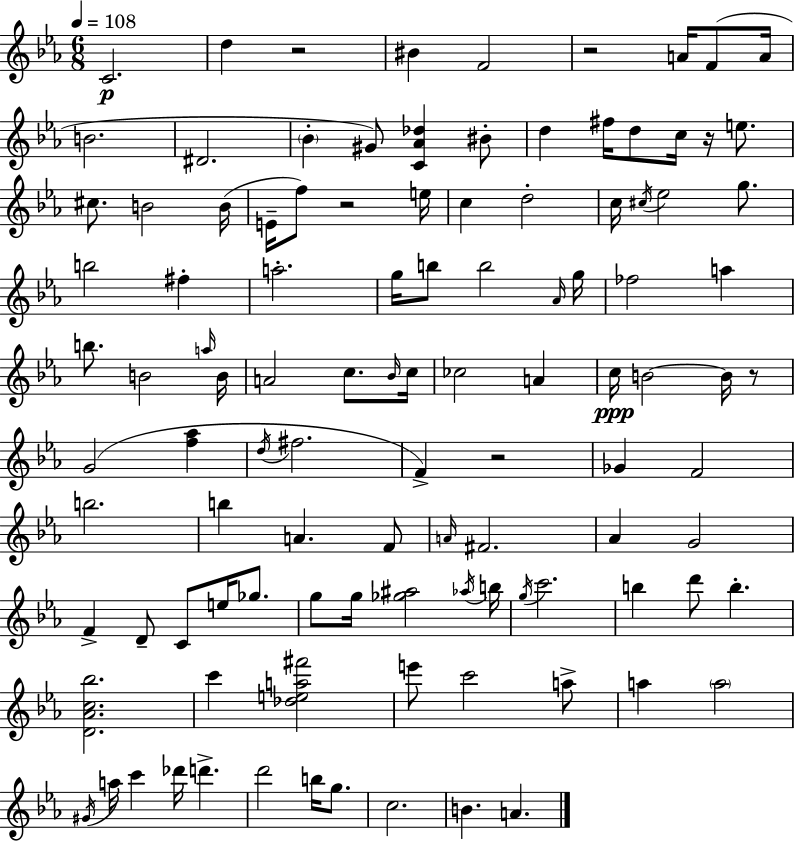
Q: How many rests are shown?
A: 6